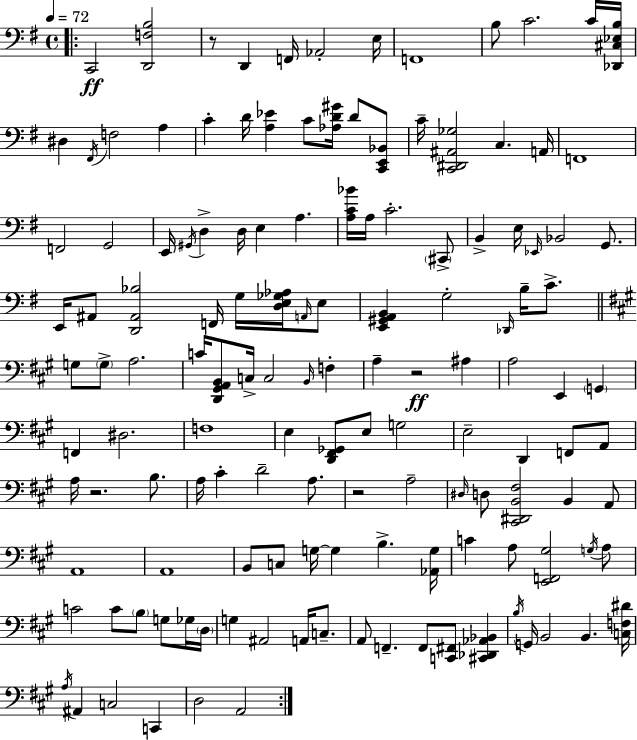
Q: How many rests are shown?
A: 4